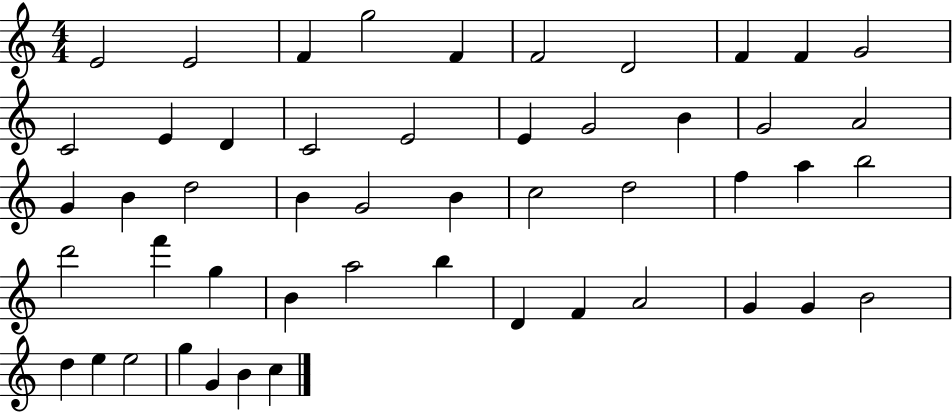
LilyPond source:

{
  \clef treble
  \numericTimeSignature
  \time 4/4
  \key c \major
  e'2 e'2 | f'4 g''2 f'4 | f'2 d'2 | f'4 f'4 g'2 | \break c'2 e'4 d'4 | c'2 e'2 | e'4 g'2 b'4 | g'2 a'2 | \break g'4 b'4 d''2 | b'4 g'2 b'4 | c''2 d''2 | f''4 a''4 b''2 | \break d'''2 f'''4 g''4 | b'4 a''2 b''4 | d'4 f'4 a'2 | g'4 g'4 b'2 | \break d''4 e''4 e''2 | g''4 g'4 b'4 c''4 | \bar "|."
}